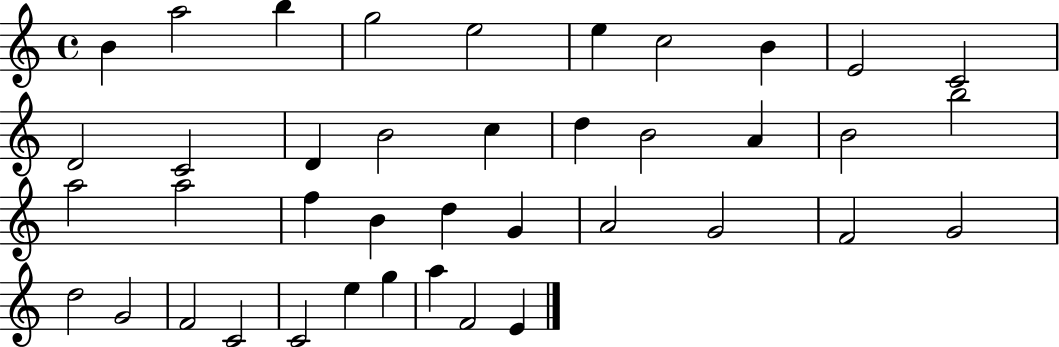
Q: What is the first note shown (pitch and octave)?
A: B4